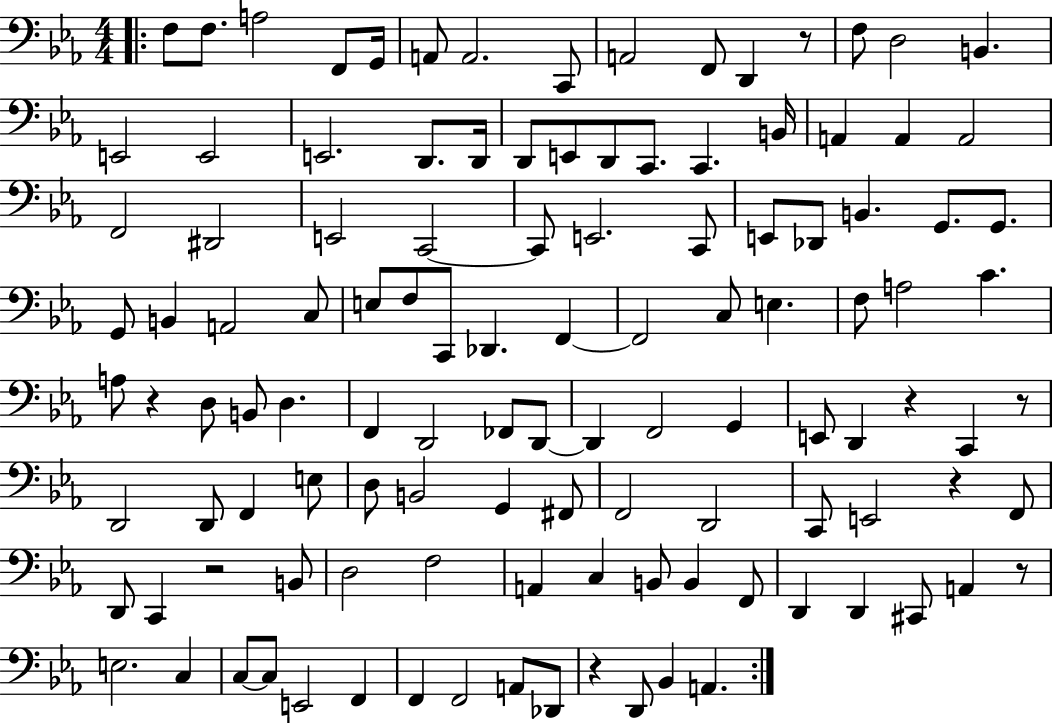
F3/e F3/e. A3/h F2/e G2/s A2/e A2/h. C2/e A2/h F2/e D2/q R/e F3/e D3/h B2/q. E2/h E2/h E2/h. D2/e. D2/s D2/e E2/e D2/e C2/e. C2/q. B2/s A2/q A2/q A2/h F2/h D#2/h E2/h C2/h C2/e E2/h. C2/e E2/e Db2/e B2/q. G2/e. G2/e. G2/e B2/q A2/h C3/e E3/e F3/e C2/e Db2/q. F2/q F2/h C3/e E3/q. F3/e A3/h C4/q. A3/e R/q D3/e B2/e D3/q. F2/q D2/h Fb2/e D2/e D2/q F2/h G2/q E2/e D2/q R/q C2/q R/e D2/h D2/e F2/q E3/e D3/e B2/h G2/q F#2/e F2/h D2/h C2/e E2/h R/q F2/e D2/e C2/q R/h B2/e D3/h F3/h A2/q C3/q B2/e B2/q F2/e D2/q D2/q C#2/e A2/q R/e E3/h. C3/q C3/e C3/e E2/h F2/q F2/q F2/h A2/e Db2/e R/q D2/e Bb2/q A2/q.